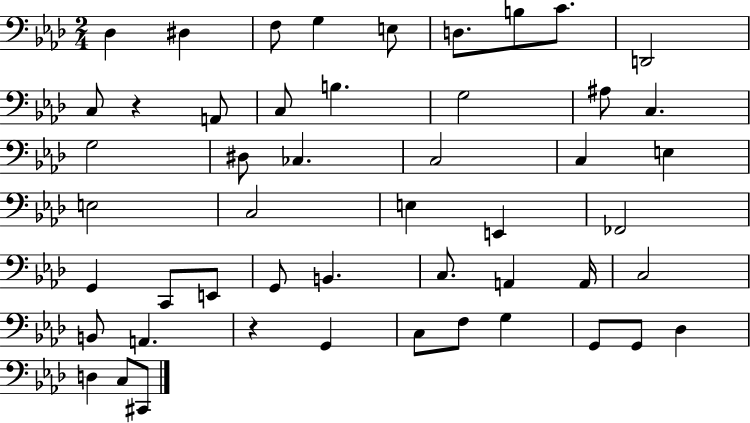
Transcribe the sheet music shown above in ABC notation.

X:1
T:
M:2/4
L:1/8
K:Ab clef=bass
D,2 ^D,2 | F, G,2 =E, | =D,3/2 =B, C3/2 | =D,,4 |
C, z2 =A,, | C, =B,3 | G,4 | ^A, C,3 |
G,4 | ^D, _C,3 | C,4 | C,2 =E,2 |
=E,4 | C,4 | =E,2 =E,,2 | _F,,4 |
G,,2 C,, =E,, | G,, =B,,3 | C,3/2 =A,,2 =A,,/2 | C,4 |
=B,, =A,,3 | z2 G,,2 | C, F, G,2 | G,, G,, D,2 |
=D,2 C, ^C,, |]